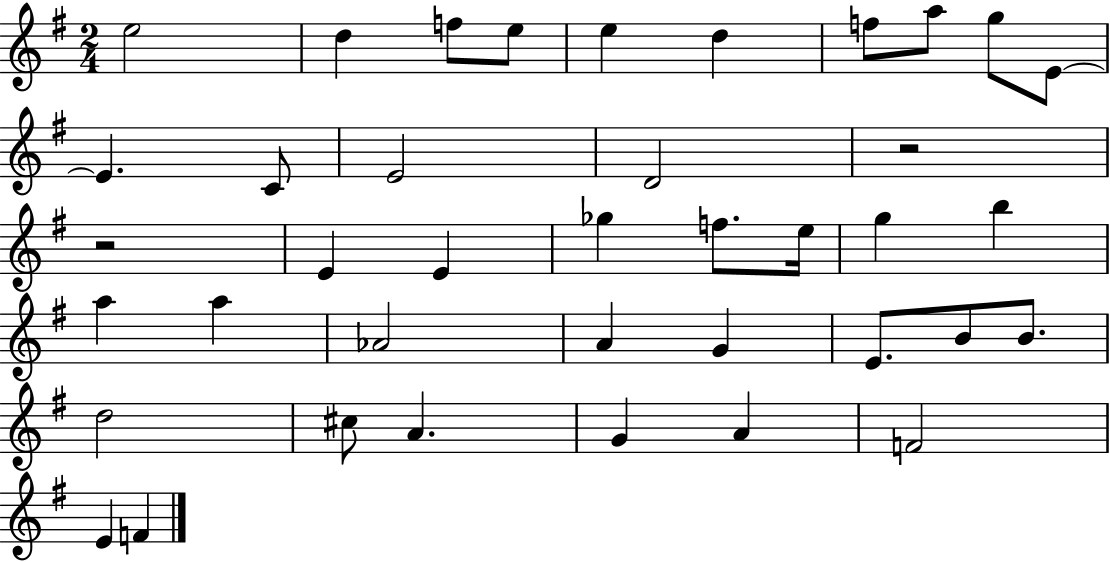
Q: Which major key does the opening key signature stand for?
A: G major